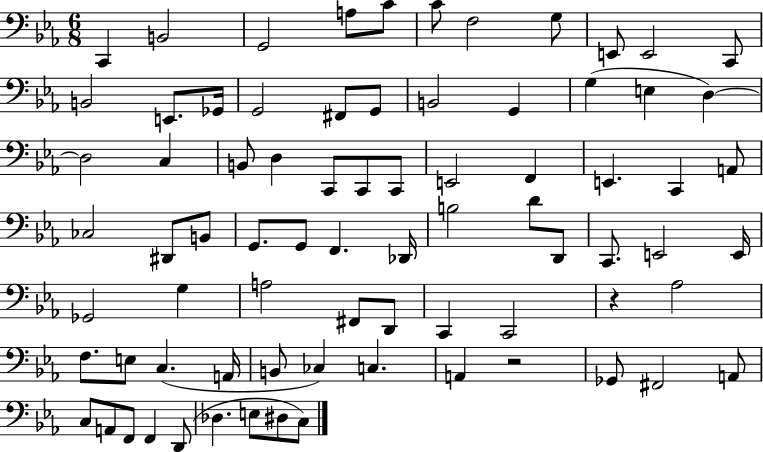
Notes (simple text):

C2/q B2/h G2/h A3/e C4/e C4/e F3/h G3/e E2/e E2/h C2/e B2/h E2/e. Gb2/s G2/h F#2/e G2/e B2/h G2/q G3/q E3/q D3/q D3/h C3/q B2/e D3/q C2/e C2/e C2/e E2/h F2/q E2/q. C2/q A2/e Cb3/h D#2/e B2/e G2/e. G2/e F2/q. Db2/s B3/h D4/e D2/e C2/e. E2/h E2/s Gb2/h G3/q A3/h F#2/e D2/e C2/q C2/h R/q Ab3/h F3/e. E3/e C3/q. A2/s B2/e Cb3/q C3/q. A2/q R/h Gb2/e F#2/h A2/e C3/e A2/e F2/e F2/q D2/e Db3/q. E3/e D#3/e C3/e